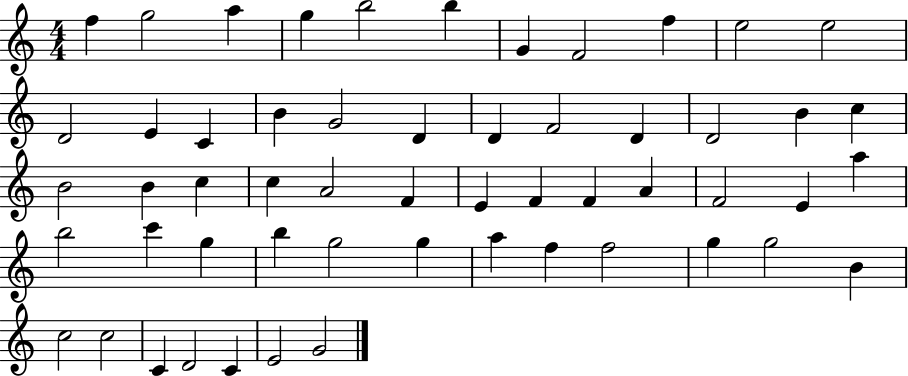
X:1
T:
M:4/4
L:1/8
K:C
f2 g4 a2 | g2 b4 b2 | G2 F4 f2 | e4 e4 |
D4 E2 C2 | B2 G4 D2 | D2 F4 D2 | D4 B2 c2 |
B4 B2 c2 | c2 A4 F2 | E2 F2 F2 A2 | F4 E2 a2 |
b4 c'2 g2 | b2 g4 g2 | a2 f2 f4 | g2 g4 B2 |
c4 c4 | C2 D4 C2 | E4 G4 |]